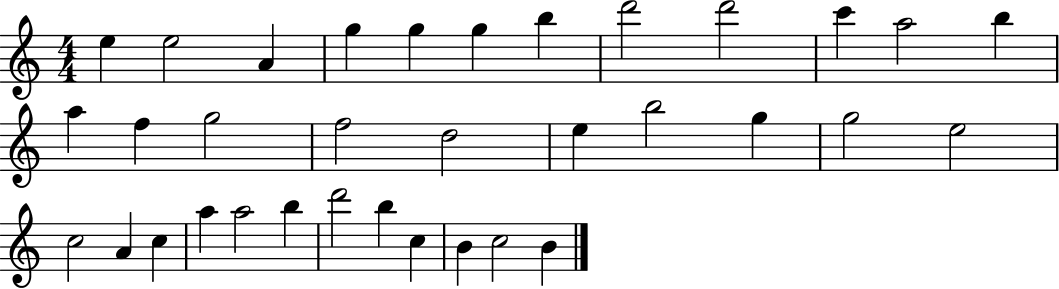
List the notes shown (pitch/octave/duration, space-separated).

E5/q E5/h A4/q G5/q G5/q G5/q B5/q D6/h D6/h C6/q A5/h B5/q A5/q F5/q G5/h F5/h D5/h E5/q B5/h G5/q G5/h E5/h C5/h A4/q C5/q A5/q A5/h B5/q D6/h B5/q C5/q B4/q C5/h B4/q